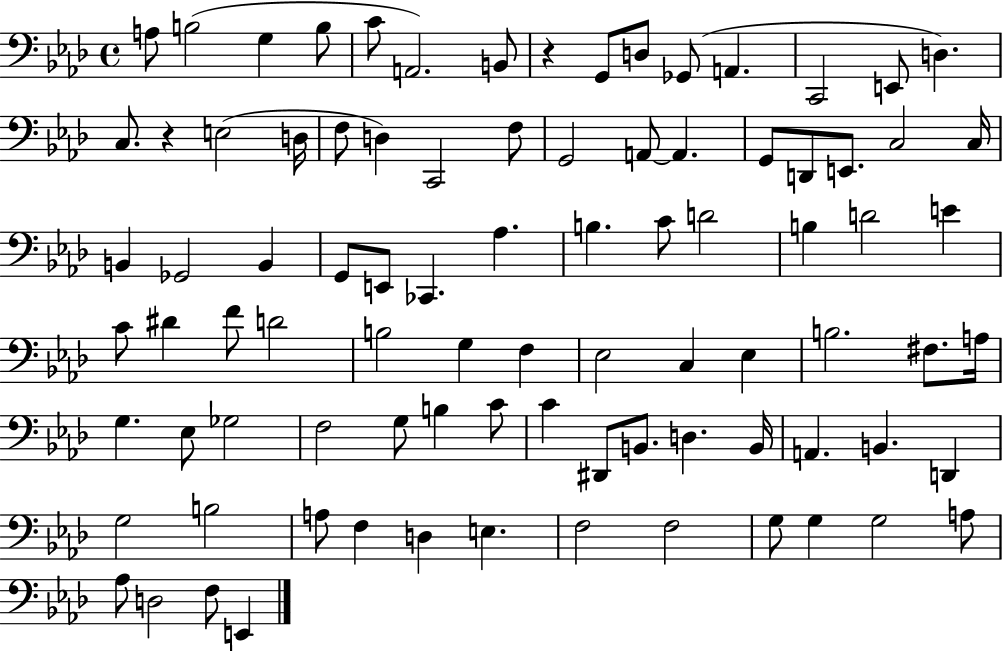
X:1
T:
M:C
L:1/8
K:Ab clef=bass
=A, (=B,4 G,2 =B, | C =A,,6) =B,, | z2 G,, =D, (_G,, =A,,3 | C,,4 =E,, =D,3) |
C,3/2 z2 (=E,4 =D,/2 | F, =D,2) C,,4 F, | G,,4 =A,,- =A,,3 | G,, =D,, =E,,3/2 C,4 C,/2 |
=B,,2 _G,,4 =B,,2 | G,, =E,, _C,,3 A,3 | =B,3 C =D4 | =B,2 =D4 =E2 |
C ^D2 F =D4 | =B,4 G,2 F,2 | E,4 C,2 E,2 | =B,6 ^F,3/2 =A,/2 |
G,3 E, _G,4 | F,4 G, =B,2 C | C2 ^D,, =B,,3/2 =D,3 =B,,/2 | =A,,3 =B,,3 =D,,2 |
G,4 =B,4 | =A, F,2 =D,2 =E,3 | F,4 F,4 | G, G,2 G,4 =A, |
A, =D,4 F, =E,,2 |]